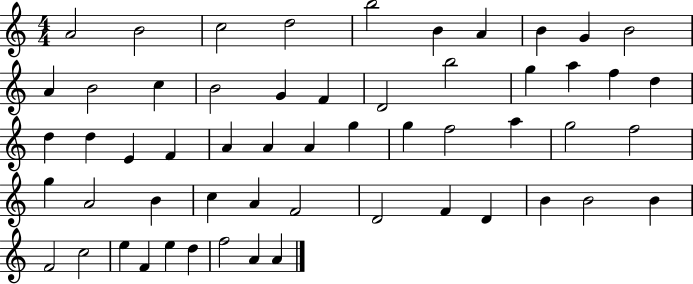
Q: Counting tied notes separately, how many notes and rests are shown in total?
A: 56